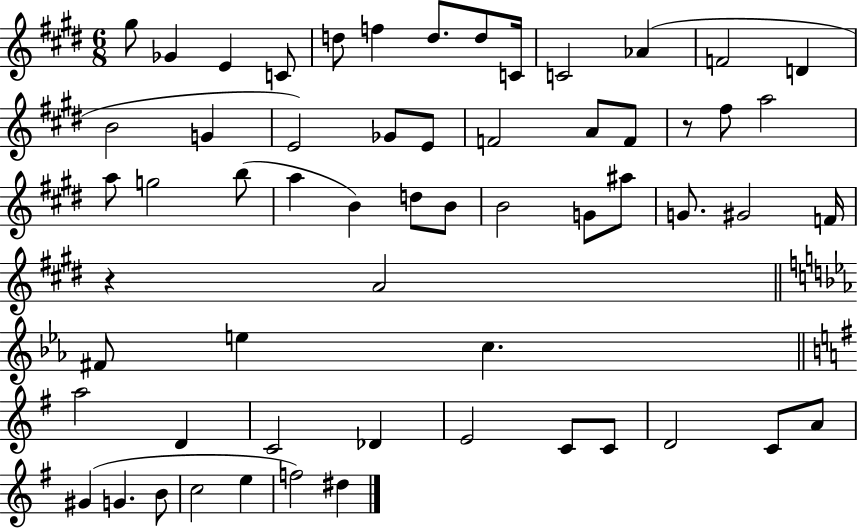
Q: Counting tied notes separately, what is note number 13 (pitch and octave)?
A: D4